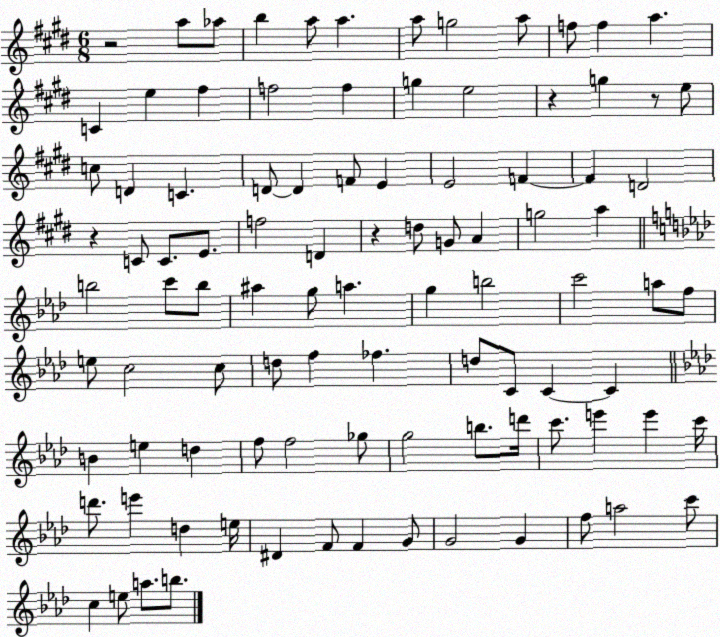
X:1
T:
M:6/8
L:1/8
K:E
z4 a _a | b2 a a3 | a =g4 a | =f =f2 a3 |
=C2 e2 f2 | =f4 =f2 | =g2 e4 | z2 =g2 z e |
=c =D2 =C3 | =D- =D2 =F E2 | E4 =F2- | =F2 =D4 |
z2 =C =C3/2 E3/2 | =f4 =D2 | z2 =d =G A2 | =g4 a2 ||
K:Fm
=b4 c' =b | ^a2 g =a3 | g2 =b4 | c'4 =a f |
=e c4 c | =d f2 _f3 | =d C C2- C2 ||
K:Ab
=B2 =e2 =d2 | f f4 _g | g4 =b3/2 =d'/2 | c'3/2 =e'2 =e'2 c'/2 |
=d'3/2 =e'2 =d2 =e/2 | ^D2 F F2 G | G4 G2 | f =a4 c' |
c2 =e =a3/2 =b3/2 |]